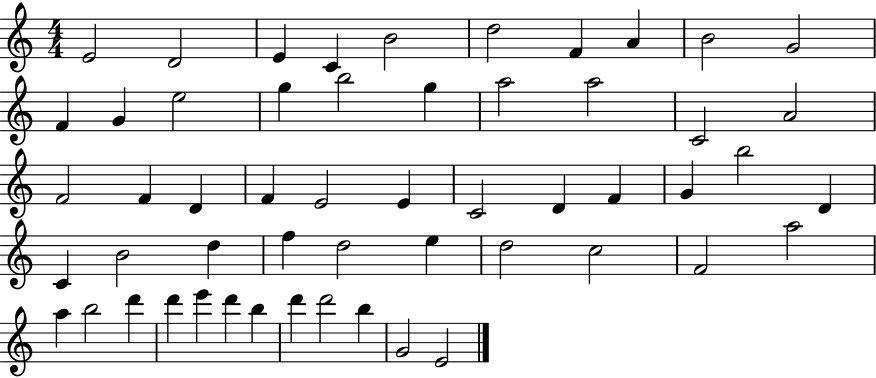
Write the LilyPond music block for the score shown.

{
  \clef treble
  \numericTimeSignature
  \time 4/4
  \key c \major
  e'2 d'2 | e'4 c'4 b'2 | d''2 f'4 a'4 | b'2 g'2 | \break f'4 g'4 e''2 | g''4 b''2 g''4 | a''2 a''2 | c'2 a'2 | \break f'2 f'4 d'4 | f'4 e'2 e'4 | c'2 d'4 f'4 | g'4 b''2 d'4 | \break c'4 b'2 d''4 | f''4 d''2 e''4 | d''2 c''2 | f'2 a''2 | \break a''4 b''2 d'''4 | d'''4 e'''4 d'''4 b''4 | d'''4 d'''2 b''4 | g'2 e'2 | \break \bar "|."
}